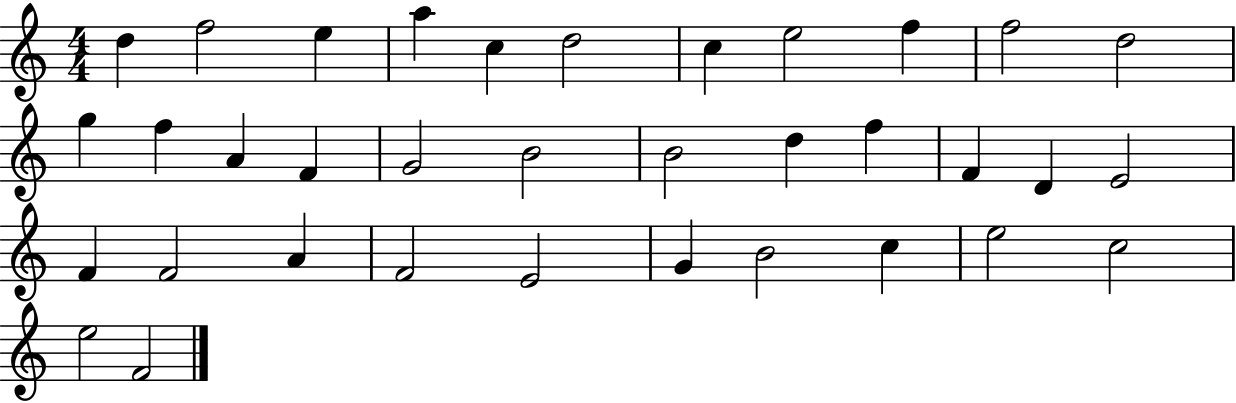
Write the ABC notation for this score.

X:1
T:
M:4/4
L:1/8
K:C
d2 f4 e2 | a2 c2 d4 | c2 e4 f2 | f4 d4 |
g2 f2 A2 F2 | G4 B4 | B4 d2 f2 | F2 D2 E4 |
F2 F4 A2 | F4 E4 | G2 B4 c2 | e4 c4 |
e4 F4 |]